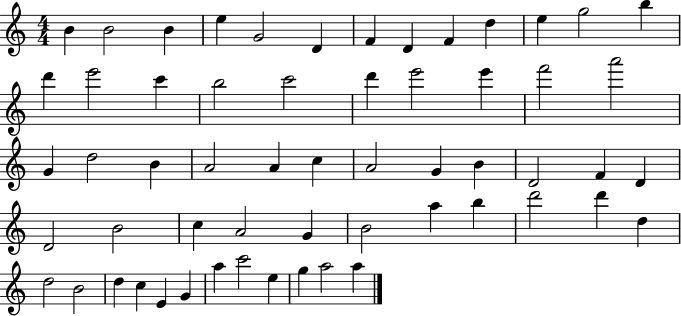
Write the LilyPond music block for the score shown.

{
  \clef treble
  \numericTimeSignature
  \time 4/4
  \key c \major
  b'4 b'2 b'4 | e''4 g'2 d'4 | f'4 d'4 f'4 d''4 | e''4 g''2 b''4 | \break d'''4 e'''2 c'''4 | b''2 c'''2 | d'''4 e'''2 e'''4 | f'''2 a'''2 | \break g'4 d''2 b'4 | a'2 a'4 c''4 | a'2 g'4 b'4 | d'2 f'4 d'4 | \break d'2 b'2 | c''4 a'2 g'4 | b'2 a''4 b''4 | d'''2 d'''4 d''4 | \break d''2 b'2 | d''4 c''4 e'4 g'4 | a''4 c'''2 e''4 | g''4 a''2 a''4 | \break \bar "|."
}